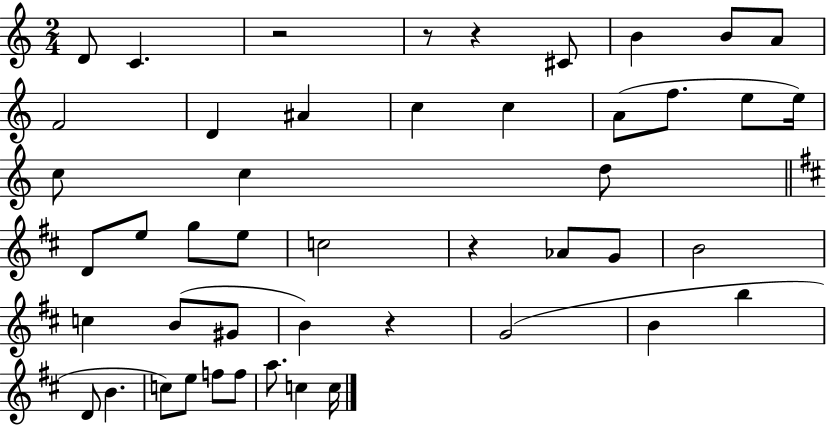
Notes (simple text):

D4/e C4/q. R/h R/e R/q C#4/e B4/q B4/e A4/e F4/h D4/q A#4/q C5/q C5/q A4/e F5/e. E5/e E5/s C5/e C5/q D5/e D4/e E5/e G5/e E5/e C5/h R/q Ab4/e G4/e B4/h C5/q B4/e G#4/e B4/q R/q G4/h B4/q B5/q D4/e B4/q. C5/e E5/e F5/e F5/e A5/e. C5/q C5/s